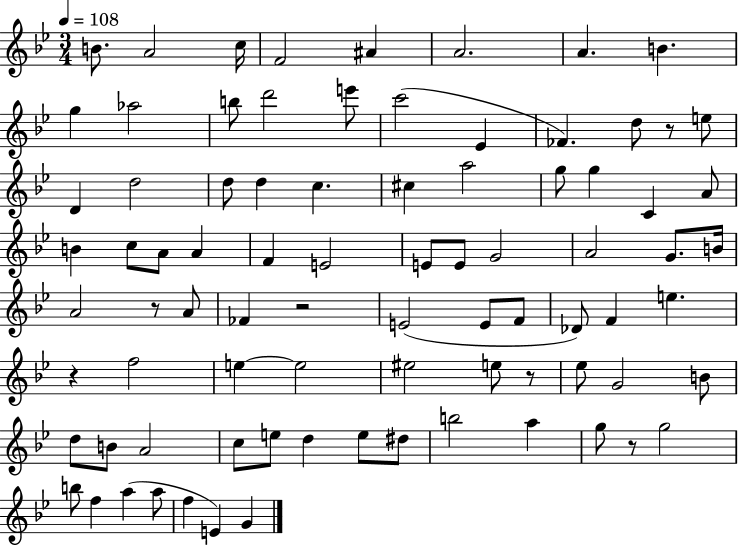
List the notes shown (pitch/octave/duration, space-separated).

B4/e. A4/h C5/s F4/h A#4/q A4/h. A4/q. B4/q. G5/q Ab5/h B5/e D6/h E6/e C6/h Eb4/q Fb4/q. D5/e R/e E5/e D4/q D5/h D5/e D5/q C5/q. C#5/q A5/h G5/e G5/q C4/q A4/e B4/q C5/e A4/e A4/q F4/q E4/h E4/e E4/e G4/h A4/h G4/e. B4/s A4/h R/e A4/e Fb4/q R/h E4/h E4/e F4/e Db4/e F4/q E5/q. R/q F5/h E5/q E5/h E#5/h E5/e R/e Eb5/e G4/h B4/e D5/e B4/e A4/h C5/e E5/e D5/q E5/e D#5/e B5/h A5/q G5/e R/e G5/h B5/e F5/q A5/q A5/e F5/q E4/q G4/q